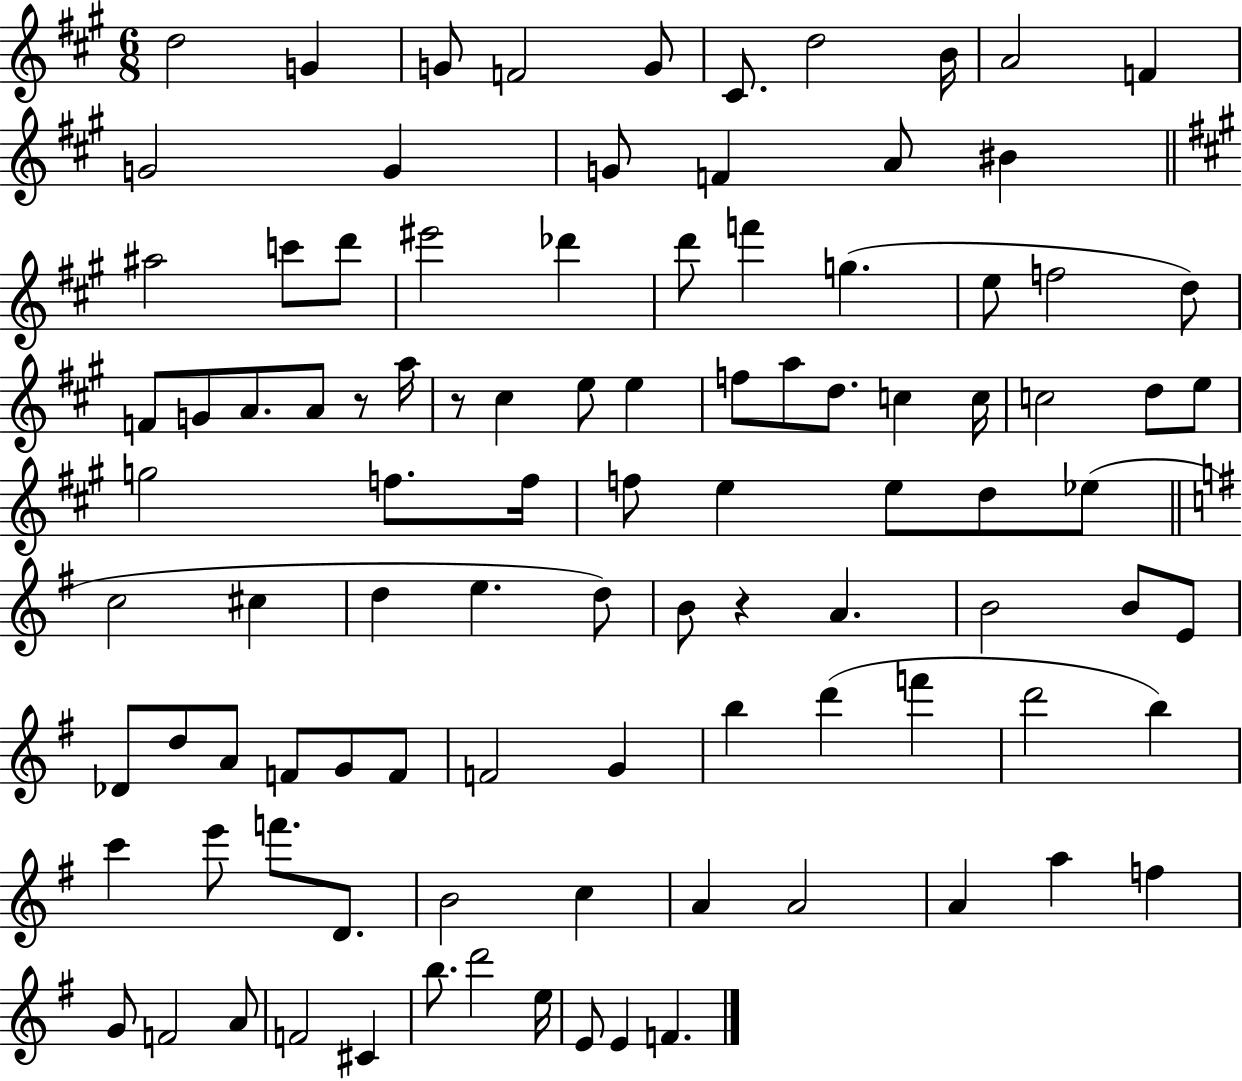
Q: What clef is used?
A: treble